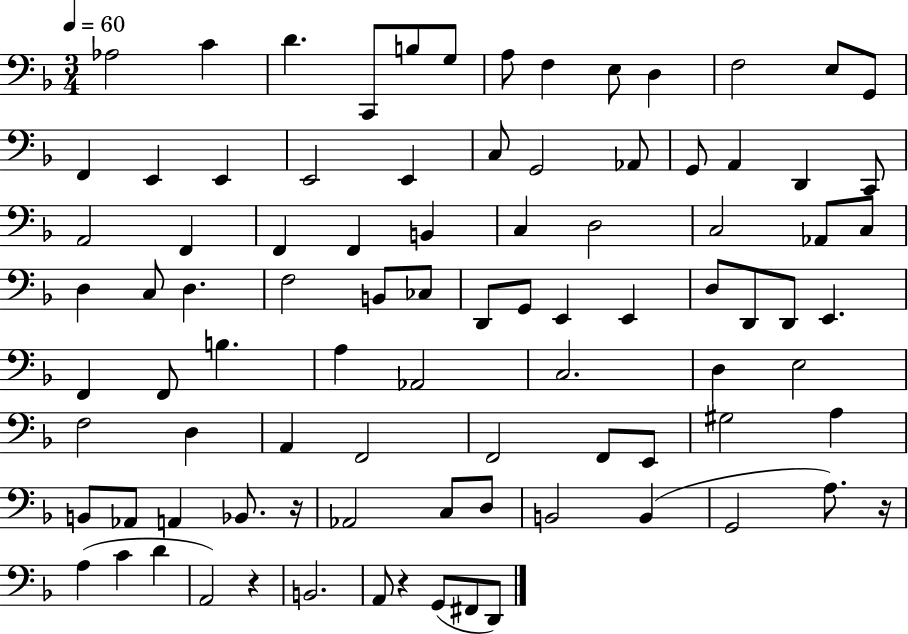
X:1
T:
M:3/4
L:1/8
Q:1/4=60
K:F clef=bass
_A,4 C2 | D3 C,, =B, G, | A, F,2 E, D,2 | F,4 E, G,, |
F,,2 E,,2 E,,2 | E,,4 E,,2 | C, G,,4 _A,, | G,, A,,2 D,,2 C,, |
A,,4 F,,2 | F,,2 F,,2 =B,,2 | C,2 D,4 | C,4 _A,, C, |
D,2 C, D,3 | F,4 =B,, _C, | D,, G,, E,,2 E,,2 | D, D,, D,, E,,3 |
F,,2 F,, =B,3 | A,2 _A,,4 | C,6 | D,2 E,4 |
F,4 D,2 | A,,2 F,,4 | F,,4 F,, E,, | ^G,4 A,2 |
=B,, _A,, =A,,2 _B,,3/2 z/2 | _A,,4 C, D, | =B,,4 (=B,,2 | G,,4 A,3/2) z/2 |
(A,2 C2 D2 | A,,4) z2 | =B,,6 | A,, z2 (G,, ^F,, D,,) |]